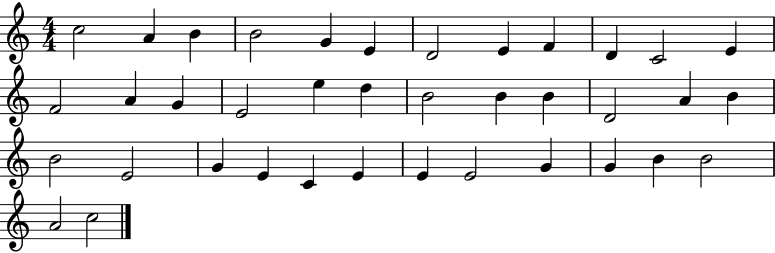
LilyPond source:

{
  \clef treble
  \numericTimeSignature
  \time 4/4
  \key c \major
  c''2 a'4 b'4 | b'2 g'4 e'4 | d'2 e'4 f'4 | d'4 c'2 e'4 | \break f'2 a'4 g'4 | e'2 e''4 d''4 | b'2 b'4 b'4 | d'2 a'4 b'4 | \break b'2 e'2 | g'4 e'4 c'4 e'4 | e'4 e'2 g'4 | g'4 b'4 b'2 | \break a'2 c''2 | \bar "|."
}